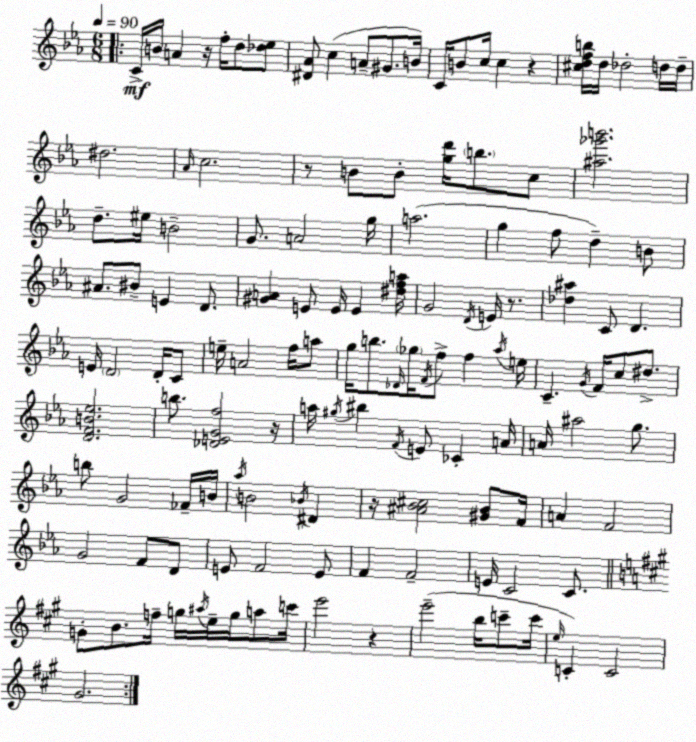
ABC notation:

X:1
T:
M:6/8
L:1/8
Q:1/4=90
K:Eb
|: !mf!!accent!C/2 =B/2 =A2 z/2 .f/2 d [_de] | [^DA] (c2 !tenuto!=A ^G3/2 =B/2) | C/2 =B c/2 c2 z2 | [^cdf=b]/2 d/2 ._d4 =d/2 !tenuto!=d/2 |
^d6 | {A/2} c6 | z =B .=B [gd']/2 =b3/2 c | [^a_g'=b']6 |
!tenuto!d3/2 ^e/2 !tenuto!=B4 | G3/2 =A4 g/2 | (=a6 | g2 f !tenuto!d2) =B |
^A3/2 !tenuto!^B =E2 D3/2 | [^G=A]2 =E =E/2 =E2 [^df=a]/2 | G4 {/D/2} =E/2 z3/2 | [_d^a]2 C =D3 |
=E/2 D4 .D/2 C | !tenuto!=e/2 =A4 f/2 =a | g/2 =b3/2 {_D/2} _g/2 {/F/2} !accent!f f2 {/a/2} =e/2 | !tenuto!C3 {/G/2} F/2 c !accent!^d3/2 |
[DF=Be]6 | =b3/2 [_D=EGf]4 z/2 | =a/2 {/^g/2} ^b2 {/F/2} =E ._C2 =A/2 | =A/2 ^a4 g3/2 |
=b G4 !tenuto!_F/2 =B/2 | {/a/2} =B4 {/_B/2} ^D2 | z/2 [^AB^c]4 [^GB] F/2 | =A2 F4 |
G4 F D | =E F4 =E | F2 !tenuto!F4 | =E/2 C4 C3/2 ||
K:A
.=G B3/2 !tenuto!=f/2 =g/2 {/^a/2} !tenuto!e/2 =g/2 =a =c'/2 | e'4 z2 | (!tenuto!e'4 b/2 !tenuto!=c' =c'/2 | {e/2} .=C2) =C4 |
G6 :|